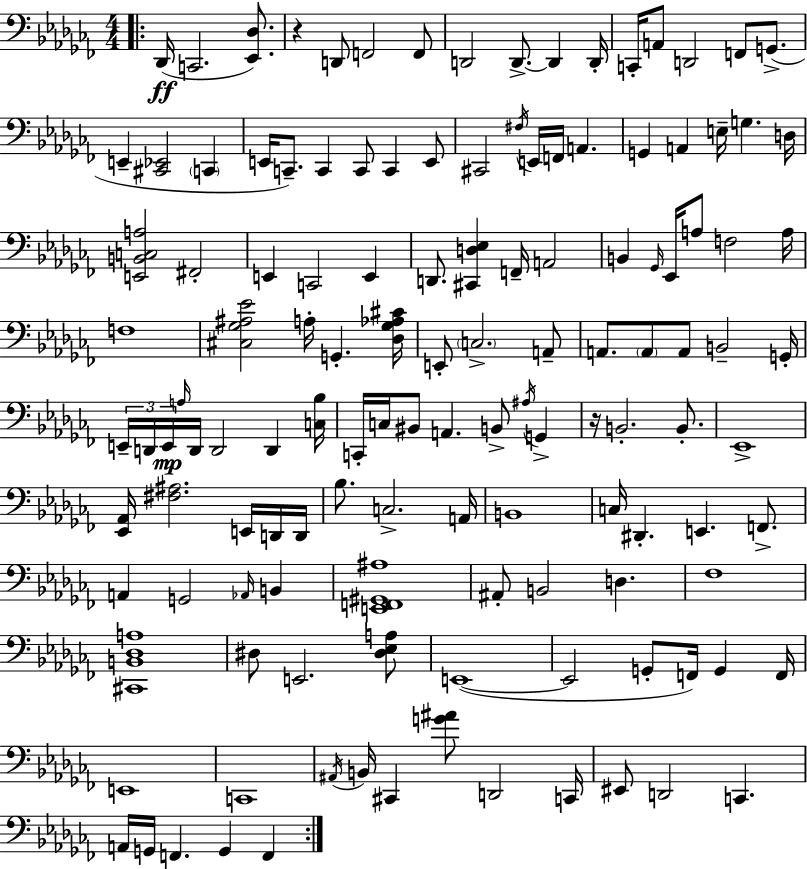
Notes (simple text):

Db2/s C2/h. [Eb2,Db3]/e. R/q D2/e F2/h F2/e D2/h D2/e. D2/q D2/s C2/s A2/e D2/h F2/e G2/e. E2/q [C#2,Eb2]/h C2/q E2/s C2/e. C2/q C2/e C2/q E2/e C#2/h {F#3/s} E2/s F2/s A2/q. G2/q A2/q E3/s G3/q. D3/s [E2,B2,C3,A3]/h F#2/h E2/q C2/h E2/q D2/e. [C#2,D3,Eb3]/q F2/s A2/h B2/q {Gb2/s} Eb2/s A3/e F3/h A3/s F3/w [C#3,Gb3,A#3,Eb4]/h A3/s G2/q. [Db3,Gb3,Ab3,C#4]/s E2/e C3/h. A2/e A2/e. A2/e A2/e B2/h G2/s 3(E2/s D2/s E2/s) {A3/s} D2/s D2/h D2/q [C3,Bb3]/s C2/s C3/s B#2/e A2/q. B2/e {A#3/s} G2/q R/s B2/h. B2/e. Eb2/w [Eb2,Ab2]/s [F#3,A#3]/h. E2/s D2/s D2/s Bb3/e. C3/h. A2/s B2/w C3/s D#2/q. E2/q. F2/e. A2/q G2/h {Ab2/s} B2/q [E2,F2,G#2,A#3]/w A#2/e B2/h D3/q. Fb3/w [C#2,B2,Db3,A3]/w D#3/e E2/h. [D#3,Eb3,A3]/e E2/w E2/h G2/e F2/s G2/q F2/s E2/w C2/w {A#2/s} B2/s C#2/q [G4,A#4]/e D2/h C2/s E#2/e D2/h C2/q. A2/s G2/s F2/q. G2/q F2/q